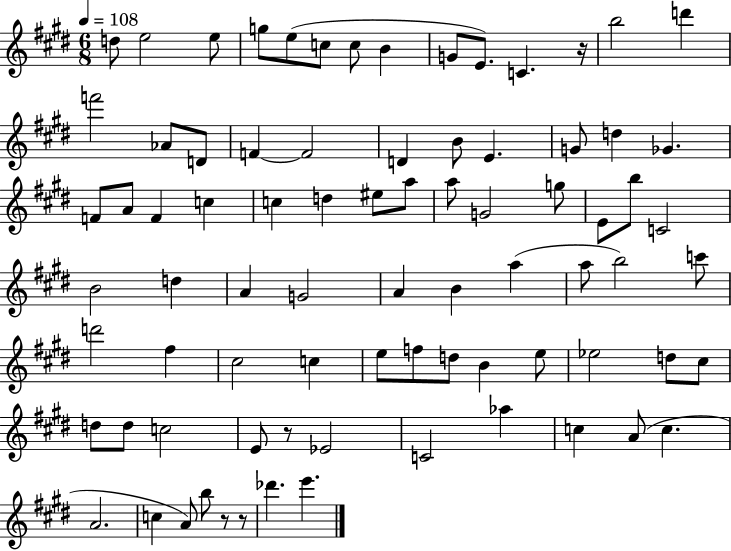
{
  \clef treble
  \numericTimeSignature
  \time 6/8
  \key e \major
  \tempo 4 = 108
  d''8 e''2 e''8 | g''8 e''8( c''8 c''8 b'4 | g'8 e'8.) c'4. r16 | b''2 d'''4 | \break f'''2 aes'8 d'8 | f'4~ f'2 | d'4 b'8 e'4. | g'8 d''4 ges'4. | \break f'8 a'8 f'4 c''4 | c''4 d''4 eis''8 a''8 | a''8 g'2 g''8 | e'8 b''8 c'2 | \break b'2 d''4 | a'4 g'2 | a'4 b'4 a''4( | a''8 b''2) c'''8 | \break d'''2 fis''4 | cis''2 c''4 | e''8 f''8 d''8 b'4 e''8 | ees''2 d''8 cis''8 | \break d''8 d''8 c''2 | e'8 r8 ees'2 | c'2 aes''4 | c''4 a'8( c''4. | \break a'2. | c''4 a'8) b''8 r8 r8 | des'''4. e'''4. | \bar "|."
}